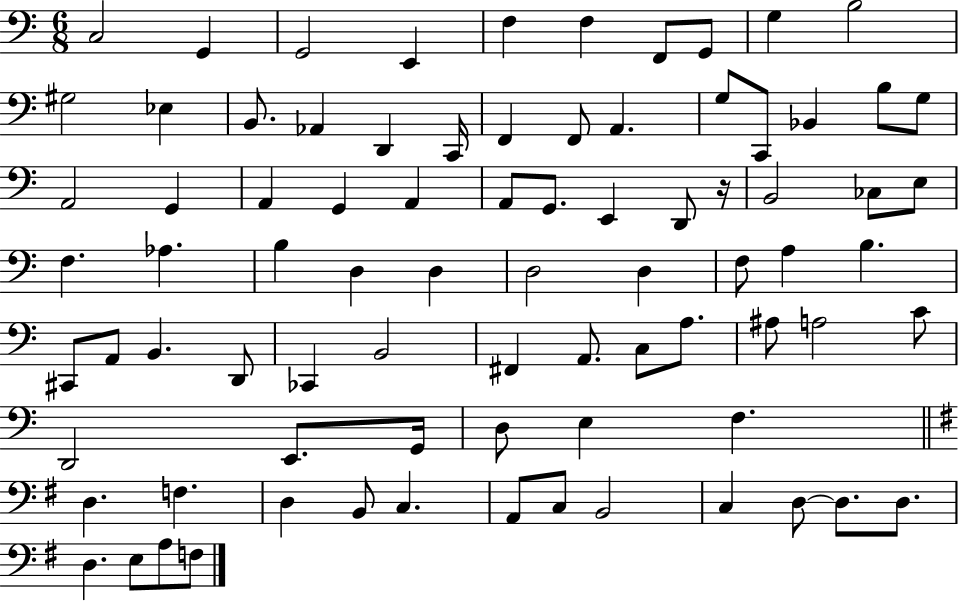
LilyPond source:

{
  \clef bass
  \numericTimeSignature
  \time 6/8
  \key c \major
  c2 g,4 | g,2 e,4 | f4 f4 f,8 g,8 | g4 b2 | \break gis2 ees4 | b,8. aes,4 d,4 c,16 | f,4 f,8 a,4. | g8 c,8 bes,4 b8 g8 | \break a,2 g,4 | a,4 g,4 a,4 | a,8 g,8. e,4 d,8 r16 | b,2 ces8 e8 | \break f4. aes4. | b4 d4 d4 | d2 d4 | f8 a4 b4. | \break cis,8 a,8 b,4. d,8 | ces,4 b,2 | fis,4 a,8. c8 a8. | ais8 a2 c'8 | \break d,2 e,8. g,16 | d8 e4 f4. | \bar "||" \break \key g \major d4. f4. | d4 b,8 c4. | a,8 c8 b,2 | c4 d8~ d8. d8. | \break d4. e8 a8 f8 | \bar "|."
}